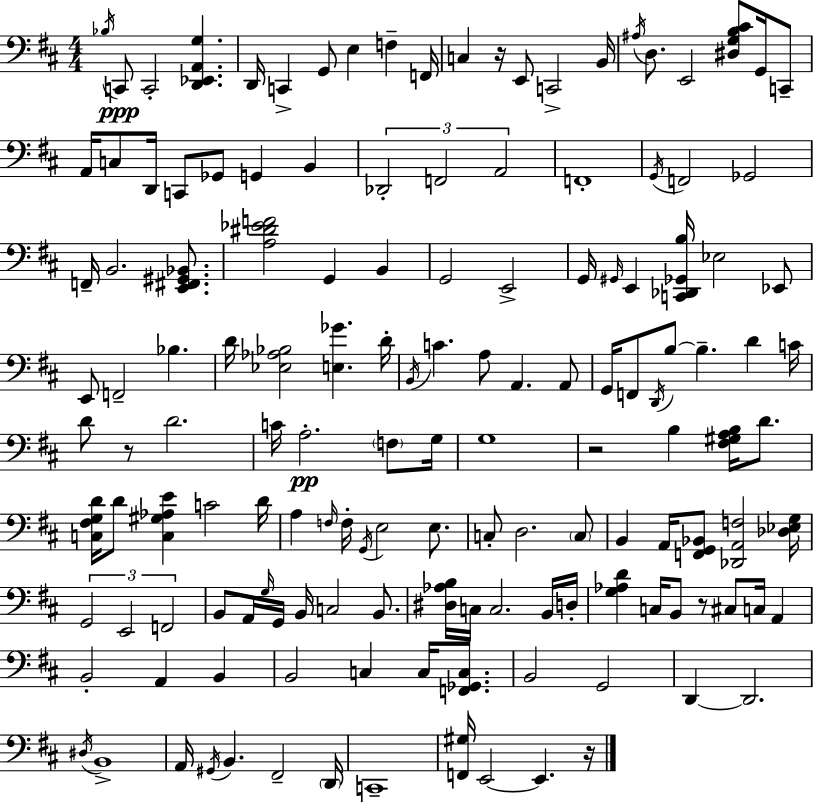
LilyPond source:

{
  \clef bass
  \numericTimeSignature
  \time 4/4
  \key d \major
  \acciaccatura { bes16 }\ppp c,8 c,2-. <d, ees, a, g>4. | d,16 c,4-> g,8 e4 f4-- f,16 | c4 r16 e,8 c,2-> b,16 | \acciaccatura { ais16 } d8. e,2 <dis g b cis'>8 g,16 c,8-- | \break a,16 c8 d,16 c,8 ges,8 g,4 b,4 | \tuplet 3/2 { des,2-. f,2 a,2 } | f,1-. | \acciaccatura { g,16 } f,2 ges,2 | \break f,16-- b,2. <e, fis, gis, bes,>8. | <a dis' ees' f'>2 g,4 b,4 | g,2 e,2-> | g,16 \grace { gis,16 } e,4 <c, des, ges, b>16 ees2 ees,8 | \break e,8 f,2-- bes4. | d'16 <ees aes bes>2 <e ges'>4. d'16-. | \acciaccatura { b,16 } c'4. a8 a,4. a,8 | g,16 f,8 \acciaccatura { d,16 } b8~ b4.-- d'4 c'16 | \break d'8 r8 d'2. | c'16 a2.-.\pp \parenthesize f8 g16 | g1 | r2 b4 <fis gis a b>16 d'8. | \break <c fis g d'>16 d'8 <c gis aes e'>4 c'2 d'16 | a4 \grace { f16 } f16-. \acciaccatura { g,16 } e2 e8. | c8-. d2. \parenthesize c8 | b,4 a,16 <f, g, bes,>8 <des, a, f>2 <des ees g>16 | \break \tuplet 3/2 { g,2 e,2 f,2 } | b,8 a,16 \grace { g16 } g,16 b,16 c2 b,8. | <dis aes b>16 c16 c2. b,16 d16-. | <g aes d'>4 c16 b,8 r8 cis8 c16 a,4 | \break b,2-. a,4 b,4 | b,2 c4 c16 <f, ges, c>8. | b,2 g,2 | d,4~ d,2. | \break \acciaccatura { dis16 } b,1-> | a,16 \acciaccatura { gis,16 } b,4. fis,2-- \parenthesize d,16 | c,1-- | <f, gis>16 e,2~ e,4. r16 | \break \bar "|."
}